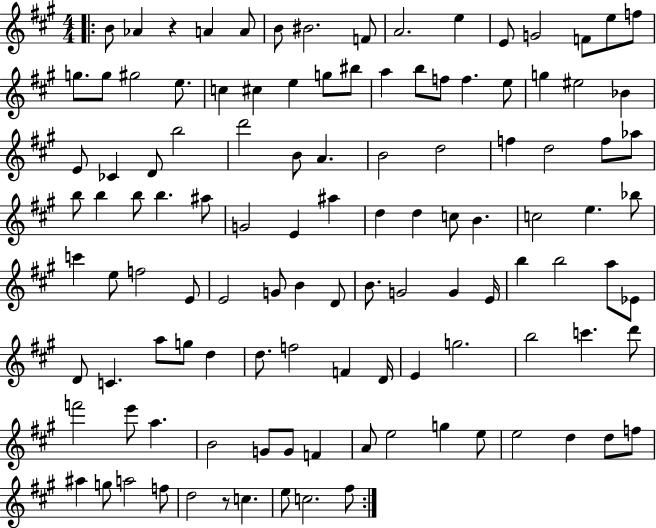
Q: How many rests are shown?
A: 2